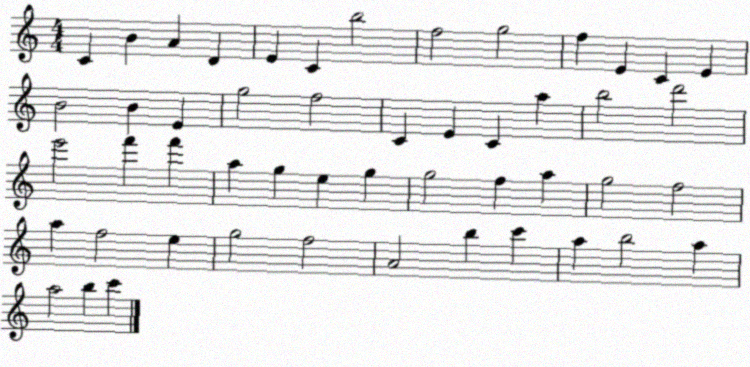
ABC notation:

X:1
T:
M:4/4
L:1/8
K:C
C2 B2 A2 D2 | E2 C2 b4 | f4 g4 | f2 E2 C2 E2 |
B4 B2 E2 | g4 f4 | C2 E2 C2 a2 | b4 d'4 |
e'4 f'2 f'2 | a2 g2 e2 g2 | g4 f2 a2 | g4 f4 |
a2 f4 e2 | g4 f4 | A4 b2 c'2 | a2 b4 a2 |
a4 b2 c'2 |]